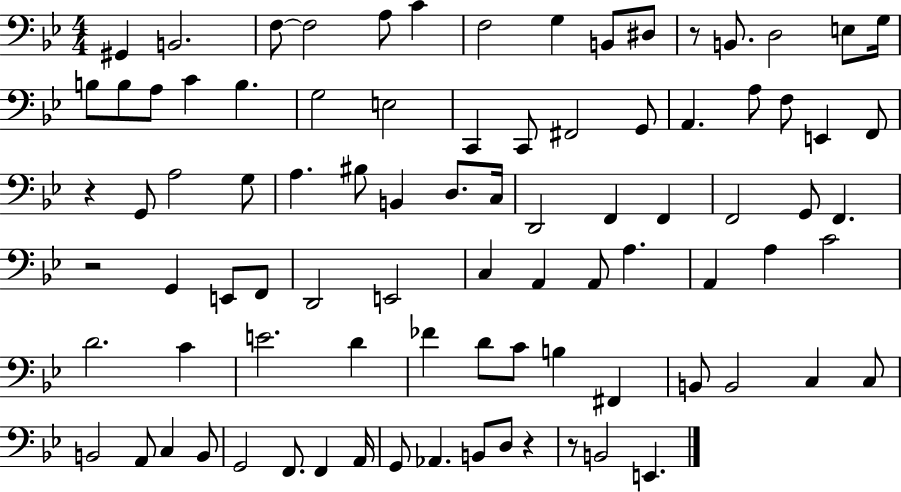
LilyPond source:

{
  \clef bass
  \numericTimeSignature
  \time 4/4
  \key bes \major
  gis,4 b,2. | f8~ f2 a8 c'4 | f2 g4 b,8 dis8 | r8 b,8. d2 e8 g16 | \break b8 b8 a8 c'4 b4. | g2 e2 | c,4 c,8 fis,2 g,8 | a,4. a8 f8 e,4 f,8 | \break r4 g,8 a2 g8 | a4. bis8 b,4 d8. c16 | d,2 f,4 f,4 | f,2 g,8 f,4. | \break r2 g,4 e,8 f,8 | d,2 e,2 | c4 a,4 a,8 a4. | a,4 a4 c'2 | \break d'2. c'4 | e'2. d'4 | fes'4 d'8 c'8 b4 fis,4 | b,8 b,2 c4 c8 | \break b,2 a,8 c4 b,8 | g,2 f,8. f,4 a,16 | g,8 aes,4. b,8 d8 r4 | r8 b,2 e,4. | \break \bar "|."
}